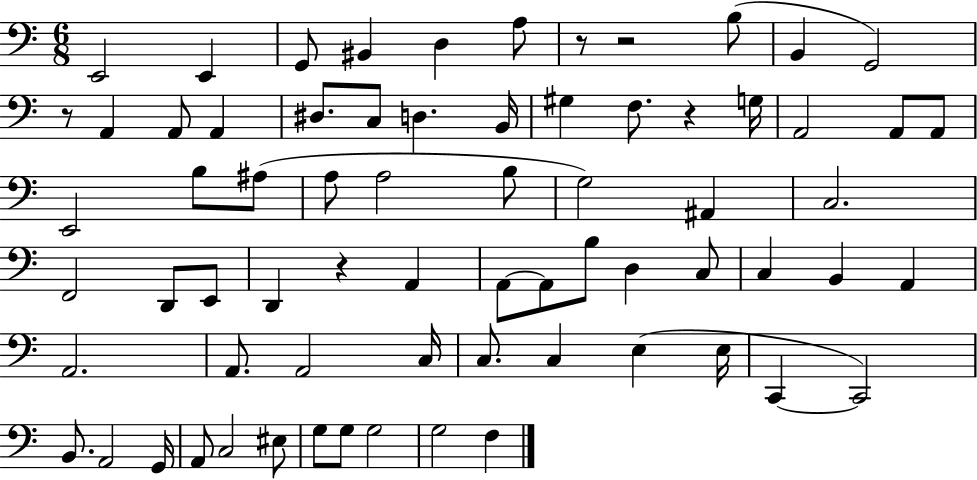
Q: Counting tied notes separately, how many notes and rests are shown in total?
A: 70